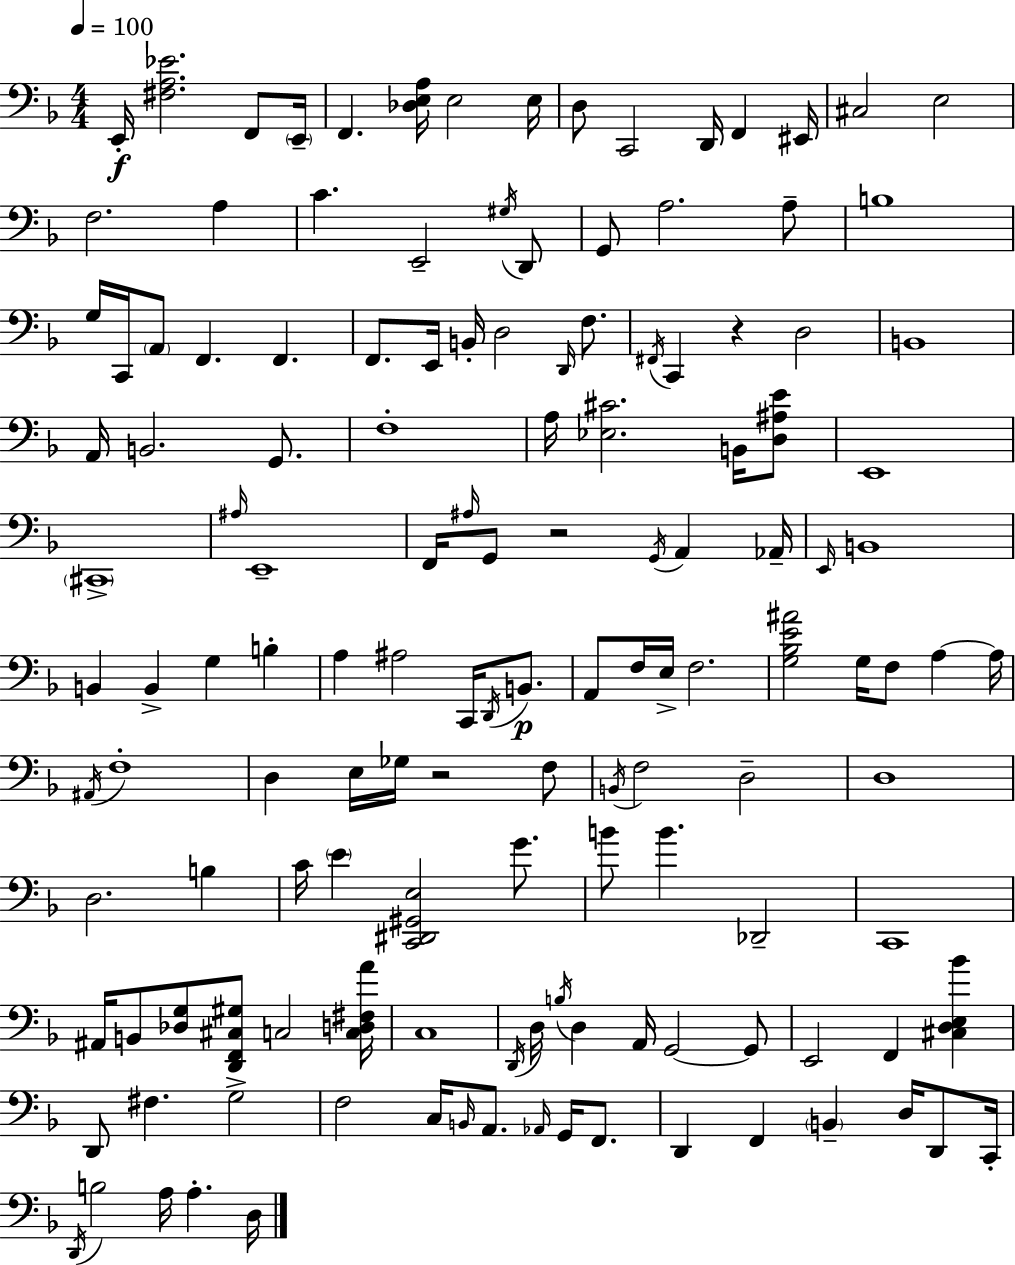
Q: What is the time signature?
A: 4/4